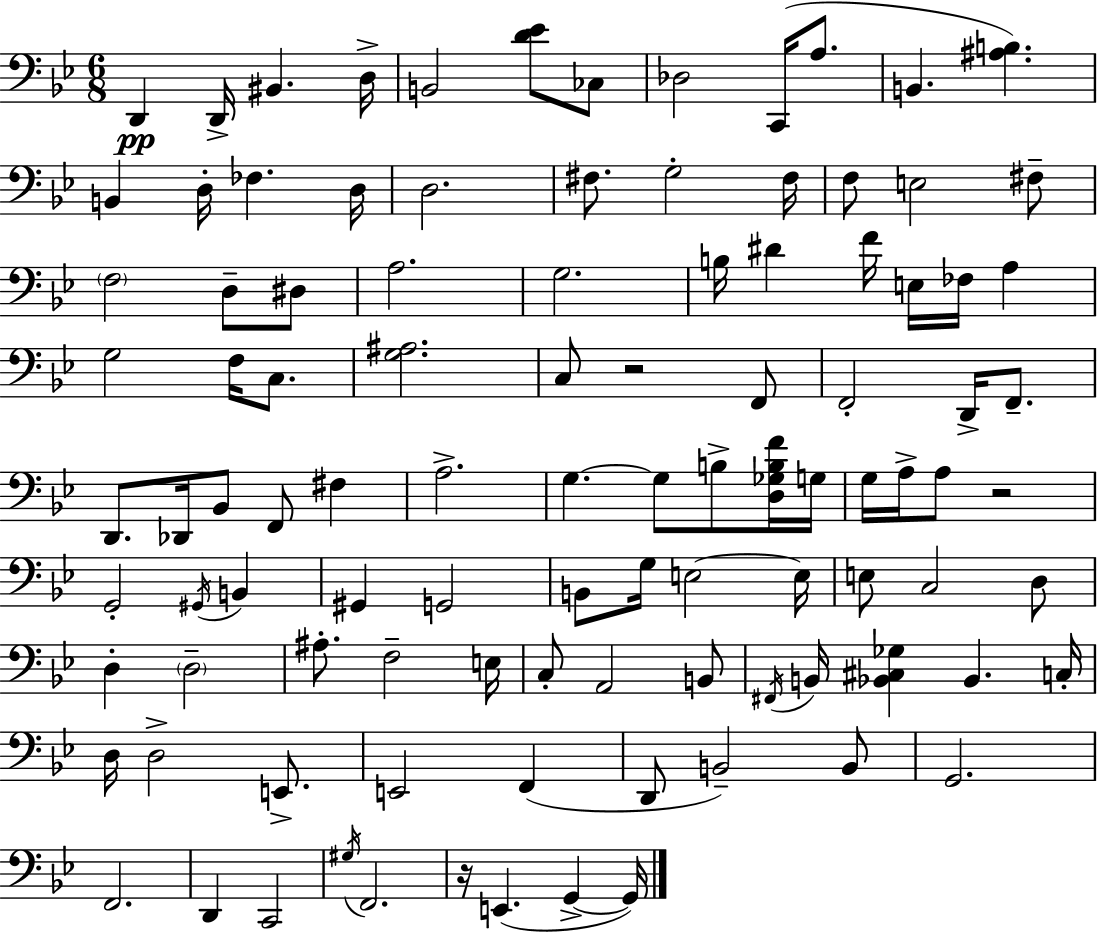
{
  \clef bass
  \numericTimeSignature
  \time 6/8
  \key bes \major
  d,4\pp d,16-> bis,4. d16-> | b,2 <d' ees'>8 ces8 | des2 c,16( a8. | b,4. <ais b>4.) | \break b,4 d16-. fes4. d16 | d2. | fis8. g2-. fis16 | f8 e2 fis8-- | \break \parenthesize f2 d8-- dis8 | a2. | g2. | b16 dis'4 f'16 e16 fes16 a4 | \break g2 f16 c8. | <g ais>2. | c8 r2 f,8 | f,2-. d,16-> f,8.-- | \break d,8. des,16 bes,8 f,8 fis4 | a2.-> | g4.~ g8 b8-> <d ges b f'>16 g16 | g16 a16-> a8 r2 | \break g,2-. \acciaccatura { gis,16 } b,4 | gis,4 g,2 | b,8 g16 e2~ e16 | e8 c2 d8 | \break d4-. \parenthesize d2-- | ais8.-. f2-- e16 | c8-. a,2 b,8 | \acciaccatura { fis,16 } b,16 <bes, cis ges>4 bes,4. c16-. | \break d16 d2-> e,8.-> | e,2 f,4( | d,8 b,2--) b,8 | g,2. | \break f,2. | d,4 c,2 | \acciaccatura { gis16 } f,2. | r16 e,4.( g,4->~ g,16) | \break \bar "|."
}